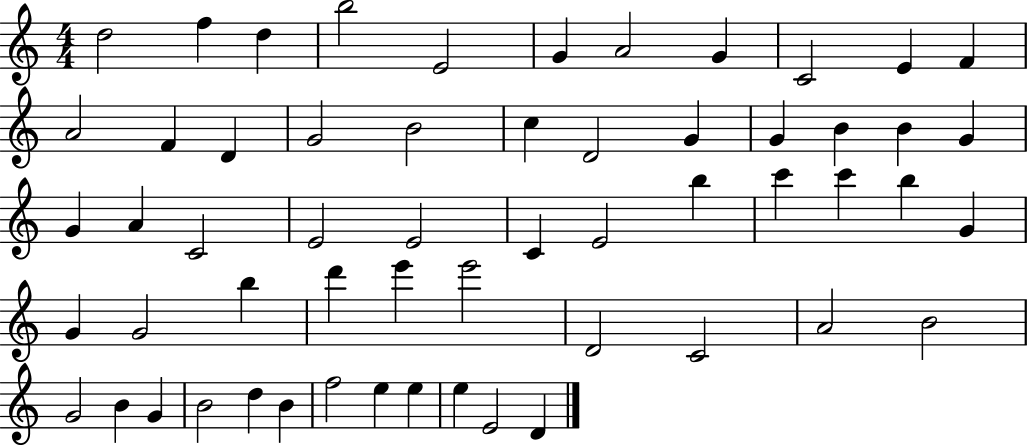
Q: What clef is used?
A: treble